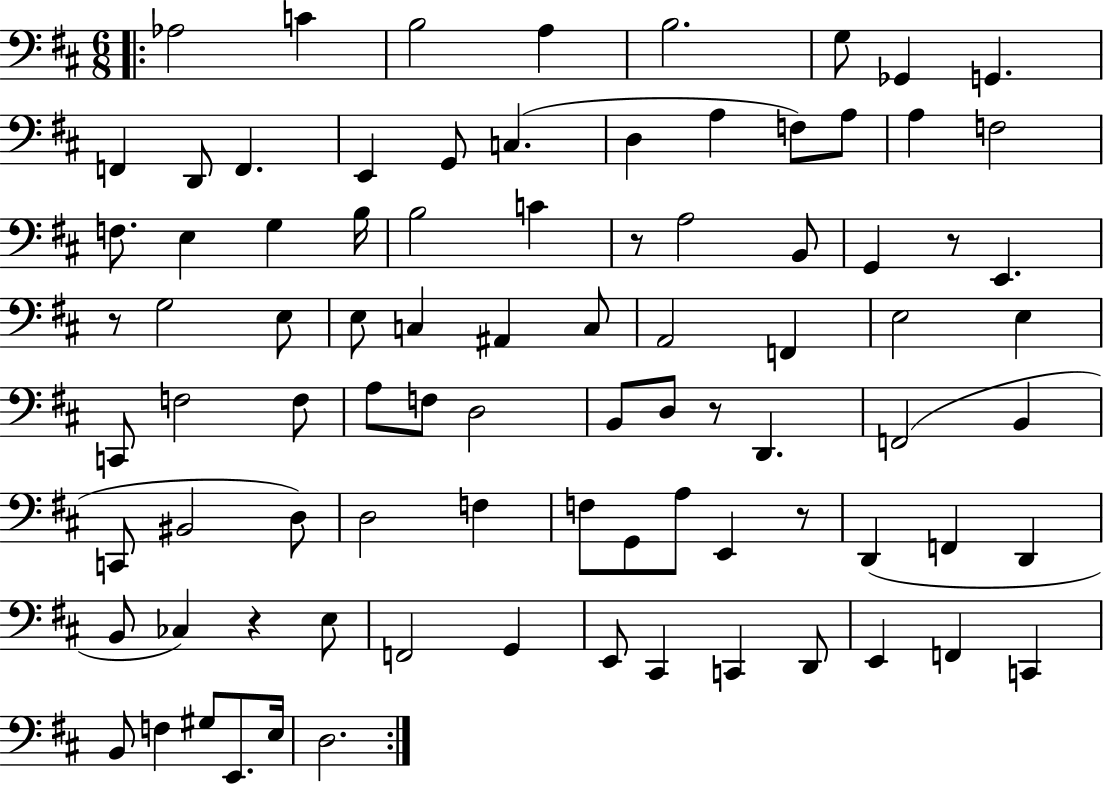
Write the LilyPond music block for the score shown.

{
  \clef bass
  \numericTimeSignature
  \time 6/8
  \key d \major
  \repeat volta 2 { \bar ".|:" aes2 c'4 | b2 a4 | b2. | g8 ges,4 g,4. | \break f,4 d,8 f,4. | e,4 g,8 c4.( | d4 a4 f8) a8 | a4 f2 | \break f8. e4 g4 b16 | b2 c'4 | r8 a2 b,8 | g,4 r8 e,4. | \break r8 g2 e8 | e8 c4 ais,4 c8 | a,2 f,4 | e2 e4 | \break c,8 f2 f8 | a8 f8 d2 | b,8 d8 r8 d,4. | f,2( b,4 | \break c,8 bis,2 d8) | d2 f4 | f8 g,8 a8 e,4 r8 | d,4( f,4 d,4 | \break b,8 ces4) r4 e8 | f,2 g,4 | e,8 cis,4 c,4 d,8 | e,4 f,4 c,4 | \break b,8 f4 gis8 e,8. e16 | d2. | }
}